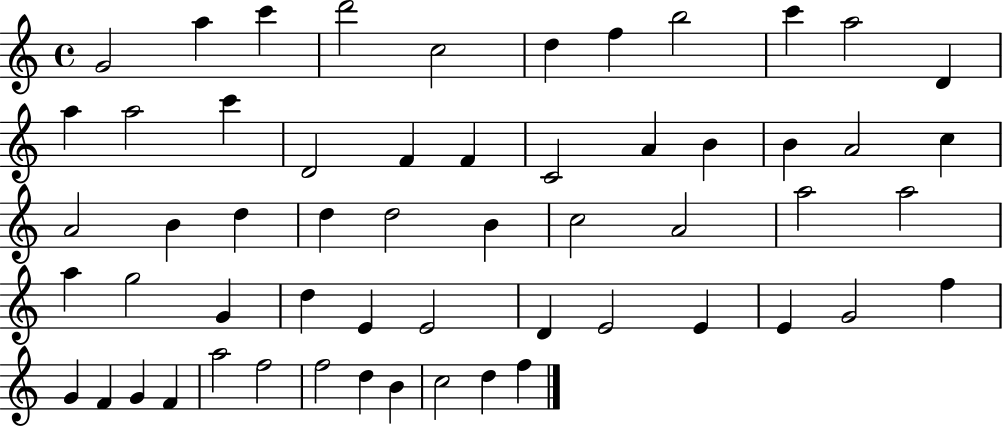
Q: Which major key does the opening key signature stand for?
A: C major